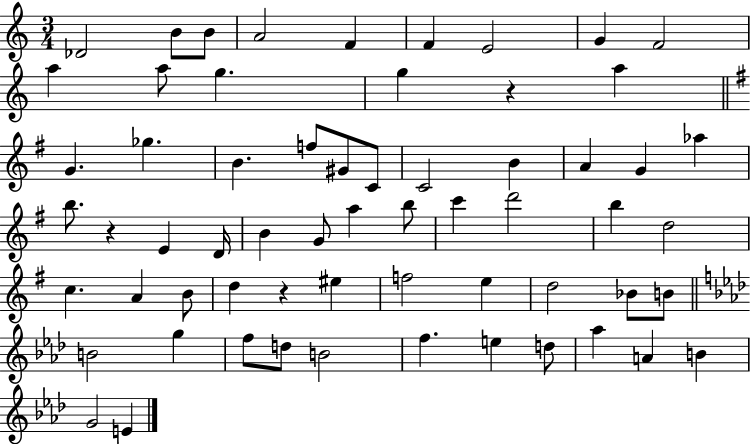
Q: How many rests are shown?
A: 3